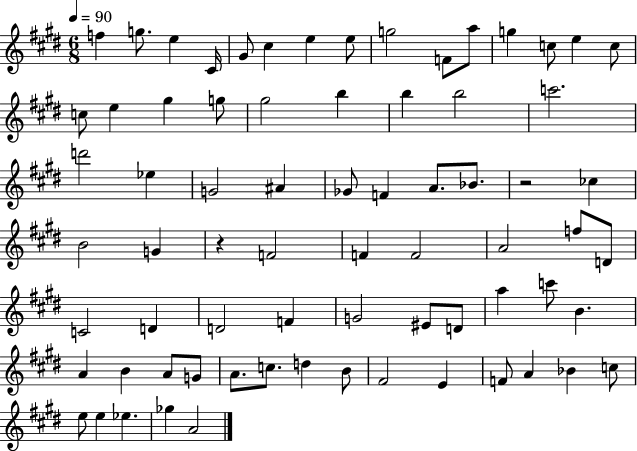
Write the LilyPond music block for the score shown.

{
  \clef treble
  \numericTimeSignature
  \time 6/8
  \key e \major
  \tempo 4 = 90
  f''4 g''8. e''4 cis'16 | gis'8 cis''4 e''4 e''8 | g''2 f'8 a''8 | g''4 c''8 e''4 c''8 | \break c''8 e''4 gis''4 g''8 | gis''2 b''4 | b''4 b''2 | c'''2. | \break d'''2 ees''4 | g'2 ais'4 | ges'8 f'4 a'8. bes'8. | r2 ces''4 | \break b'2 g'4 | r4 f'2 | f'4 f'2 | a'2 f''8 d'8 | \break c'2 d'4 | d'2 f'4 | g'2 eis'8 d'8 | a''4 c'''8 b'4. | \break a'4 b'4 a'8 g'8 | a'8. c''8. d''4 b'8 | fis'2 e'4 | f'8 a'4 bes'4 c''8 | \break e''8 e''4 ees''4. | ges''4 a'2 | \bar "|."
}